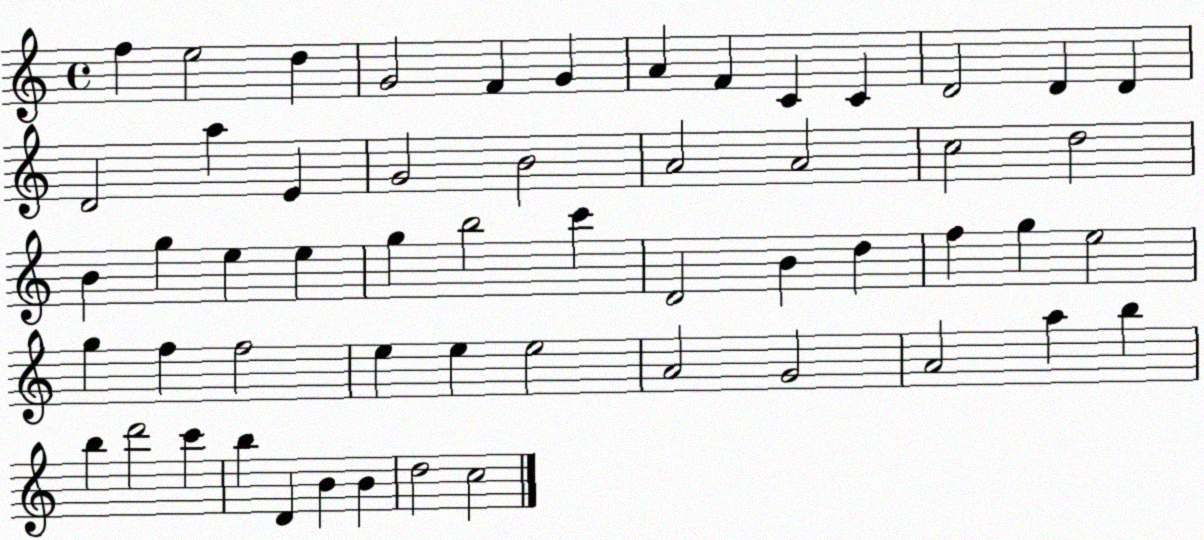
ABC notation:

X:1
T:
M:C
L:1/8
K:C
f2 e4 d2 | G4 F2 G2 | A2 F2 C2 C2 | D4 D2 D2 |
D4 a2 E2 | G4 B4 | A4 A4 | c4 d4 |
B2 g2 e2 e2 | g2 b4 c'2 | D4 B2 d2 | f2 g2 e4 |
g2 f2 f4 | e2 e2 e4 | A4 G4 | A4 a2 b2 |
b2 d'4 c'2 | b2 D2 B2 B2 | d4 c4 |]